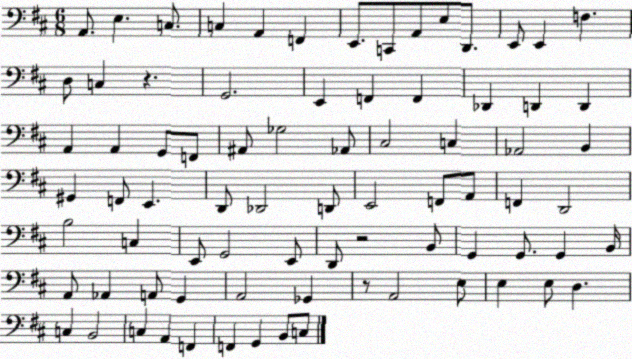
X:1
T:
M:6/8
L:1/8
K:D clef=bass
A,,3/2 E,3 =C,3/2 | =C,2 A,,2 =F,,2 | E,,3/2 =C,, A,, E, D,,3/2 | E,, E,,2 =F,3 |
D, =C,2 z3 | G,,6 | E,,2 =F,,2 =F,,2 | _D,,2 =D,,2 =D,,2 |
A,,2 A,,2 G,, =F,, | ^A,, _G,4 _A,, | C,4 =C,2 | _A,,4 B,,2 |
^G,,2 =F,, E,,3 | D,, _D,,4 =D,, | E,,4 =F,, A,, | =F,,2 D,,4 |
B,4 =C,2 | E,, G,,4 E,, | D,, z4 B,, | G,,2 G,,3/2 G,,2 B,,/2 |
A,, _A,,2 =A,, G,,2 | A,,4 _G,,2 | z A,,4 E, | E,2 E, D,3 |
=C,2 B,,4 | =C,2 A,,2 =F,,2 | =F,,2 G,,2 B,, =C, |]